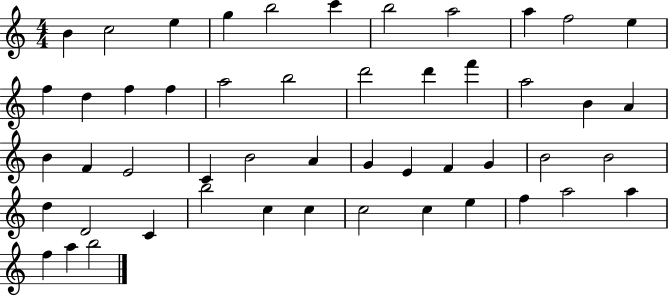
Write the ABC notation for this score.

X:1
T:
M:4/4
L:1/8
K:C
B2 c4 e2 | g2 b4 c'2 | b4 a4 | a2 f4 e2 |
f2 d2 f2 f2 | a4 b4 | d'4 d'2 f'2 | a4 B2 A2 |
B2 F2 E4 | C2 B4 A2 | G2 E2 F2 G2 | B4 B4 |
d2 D4 C2 | b4 c2 c2 | c4 c2 e2 | f2 a4 a2 |
f2 a2 b4 |]